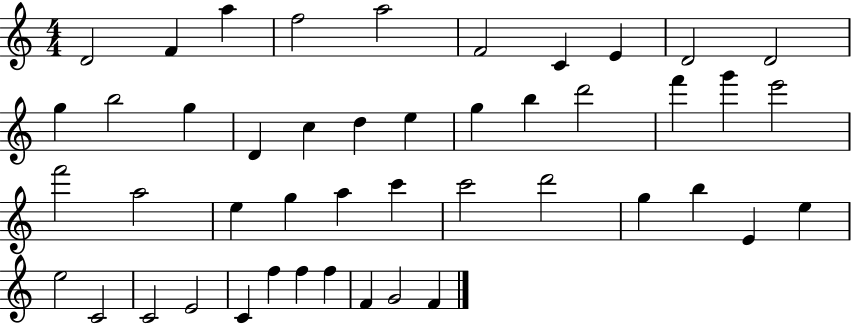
X:1
T:
M:4/4
L:1/8
K:C
D4 F2 a2 | f4 a4 | F4 C2 E2 | D4 D4 |
g2 b4 g2 | D2 c2 d2 e2 | g2 b2 d'4 | f'2 g'2 e'4 |
f'4 a4 | e2 g2 a2 c'2 | c'4 d'4 | g2 b2 E2 e2 |
e4 C4 | C4 E4 | C2 f2 f2 f2 | F2 G4 F2 |]